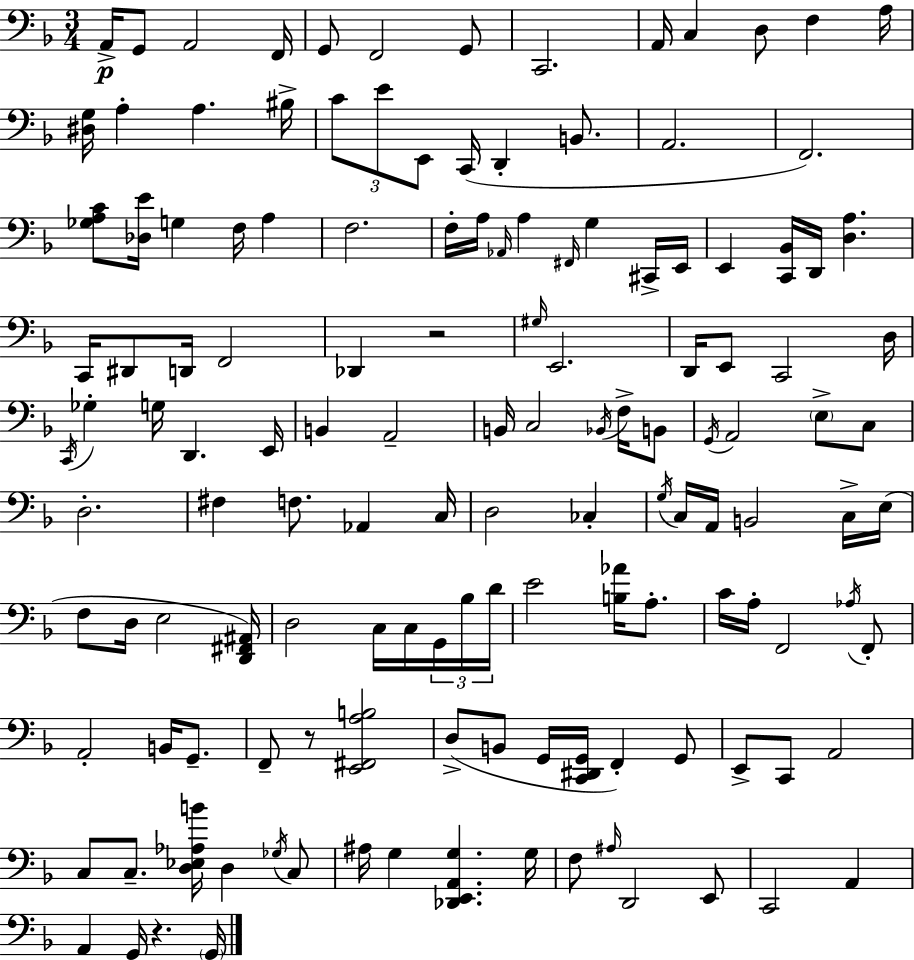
X:1
T:
M:3/4
L:1/8
K:F clef=bass
!p!!accent!A,,/2 G,, A,,4 F,,/2 | G,, F,,4 G,, | C,,6 | A,,/2 C,2 D, F,2 A,/2 |
[^D,G,]/2 .A,2 A,3 !accent!^B,/2 | (3C E E,, (C,,/2 .D,,2 =B,,3/2 | A,,6 | F,,6) |
[_G,A,C] [_D,E]/2 =G,2 F,/2 A,2 | F,6 | .F,/2 A,/2 {_A,,/2} =A,2 {^F,,/2} G,2 !accent!^C,,/2 E,,/2 | E,,2 [C,,B,,]/2 D,,/2 [D,A,]3 |
C,,/2 ^D,, =D,,/2 F,,4 | _D,,2 z4 | {^G,/2} E,,6 | D,,/2 E,, C,,4 D,/2 |
{/C,,/2} ._G,2 =G,/2 D,,3 E,,/2 | =B,,2 !tenuto!A,,4 | =B,,/2 C,4 {/_B,,/2} !accent!F,/2 =B,, | {/G,,/2} A,,4 !accent!E, C, |
.D,6 | ^F,2 =F,3/2 _A,,2 C,/2 | D,4 ._C,2 | {/G,/2} C,/2 A,,/2 =B,,4 !accent!C,/2 (E,/2 |
F, D,/2 E,4 [D,,^F,,^A,,]/2) | D,4 C,/2 C,/2 (3G,,/2 B,/2 D/2 | E4 [=B,_A]/2 .=A,3/2 | C/2 .A,/2 F,,4 {/_A,/2} .F,, |
.A,,4 =B,,/2 !tenuto!G,,3/2 | !tenuto!F,, z [E,,^F,,A,=B,]4 | (!accent!D, =B,, G,,/2 [C,,^D,,G,,]/2 .F,,2) G,, | !accent!E,, C,, A,,4 |
C, !tenuto!C,3/2 [D,_E,_A,=B]/2 D,2 {/_G,/2} C, | ^A,/2 G,2 [_D,,E,,=A,,G,]3 G,/2 | F, {^A,/2} D,,4 E,, | C,,4 A,,2 |
A,,2 G,,/2 z3 G,,/2 |]